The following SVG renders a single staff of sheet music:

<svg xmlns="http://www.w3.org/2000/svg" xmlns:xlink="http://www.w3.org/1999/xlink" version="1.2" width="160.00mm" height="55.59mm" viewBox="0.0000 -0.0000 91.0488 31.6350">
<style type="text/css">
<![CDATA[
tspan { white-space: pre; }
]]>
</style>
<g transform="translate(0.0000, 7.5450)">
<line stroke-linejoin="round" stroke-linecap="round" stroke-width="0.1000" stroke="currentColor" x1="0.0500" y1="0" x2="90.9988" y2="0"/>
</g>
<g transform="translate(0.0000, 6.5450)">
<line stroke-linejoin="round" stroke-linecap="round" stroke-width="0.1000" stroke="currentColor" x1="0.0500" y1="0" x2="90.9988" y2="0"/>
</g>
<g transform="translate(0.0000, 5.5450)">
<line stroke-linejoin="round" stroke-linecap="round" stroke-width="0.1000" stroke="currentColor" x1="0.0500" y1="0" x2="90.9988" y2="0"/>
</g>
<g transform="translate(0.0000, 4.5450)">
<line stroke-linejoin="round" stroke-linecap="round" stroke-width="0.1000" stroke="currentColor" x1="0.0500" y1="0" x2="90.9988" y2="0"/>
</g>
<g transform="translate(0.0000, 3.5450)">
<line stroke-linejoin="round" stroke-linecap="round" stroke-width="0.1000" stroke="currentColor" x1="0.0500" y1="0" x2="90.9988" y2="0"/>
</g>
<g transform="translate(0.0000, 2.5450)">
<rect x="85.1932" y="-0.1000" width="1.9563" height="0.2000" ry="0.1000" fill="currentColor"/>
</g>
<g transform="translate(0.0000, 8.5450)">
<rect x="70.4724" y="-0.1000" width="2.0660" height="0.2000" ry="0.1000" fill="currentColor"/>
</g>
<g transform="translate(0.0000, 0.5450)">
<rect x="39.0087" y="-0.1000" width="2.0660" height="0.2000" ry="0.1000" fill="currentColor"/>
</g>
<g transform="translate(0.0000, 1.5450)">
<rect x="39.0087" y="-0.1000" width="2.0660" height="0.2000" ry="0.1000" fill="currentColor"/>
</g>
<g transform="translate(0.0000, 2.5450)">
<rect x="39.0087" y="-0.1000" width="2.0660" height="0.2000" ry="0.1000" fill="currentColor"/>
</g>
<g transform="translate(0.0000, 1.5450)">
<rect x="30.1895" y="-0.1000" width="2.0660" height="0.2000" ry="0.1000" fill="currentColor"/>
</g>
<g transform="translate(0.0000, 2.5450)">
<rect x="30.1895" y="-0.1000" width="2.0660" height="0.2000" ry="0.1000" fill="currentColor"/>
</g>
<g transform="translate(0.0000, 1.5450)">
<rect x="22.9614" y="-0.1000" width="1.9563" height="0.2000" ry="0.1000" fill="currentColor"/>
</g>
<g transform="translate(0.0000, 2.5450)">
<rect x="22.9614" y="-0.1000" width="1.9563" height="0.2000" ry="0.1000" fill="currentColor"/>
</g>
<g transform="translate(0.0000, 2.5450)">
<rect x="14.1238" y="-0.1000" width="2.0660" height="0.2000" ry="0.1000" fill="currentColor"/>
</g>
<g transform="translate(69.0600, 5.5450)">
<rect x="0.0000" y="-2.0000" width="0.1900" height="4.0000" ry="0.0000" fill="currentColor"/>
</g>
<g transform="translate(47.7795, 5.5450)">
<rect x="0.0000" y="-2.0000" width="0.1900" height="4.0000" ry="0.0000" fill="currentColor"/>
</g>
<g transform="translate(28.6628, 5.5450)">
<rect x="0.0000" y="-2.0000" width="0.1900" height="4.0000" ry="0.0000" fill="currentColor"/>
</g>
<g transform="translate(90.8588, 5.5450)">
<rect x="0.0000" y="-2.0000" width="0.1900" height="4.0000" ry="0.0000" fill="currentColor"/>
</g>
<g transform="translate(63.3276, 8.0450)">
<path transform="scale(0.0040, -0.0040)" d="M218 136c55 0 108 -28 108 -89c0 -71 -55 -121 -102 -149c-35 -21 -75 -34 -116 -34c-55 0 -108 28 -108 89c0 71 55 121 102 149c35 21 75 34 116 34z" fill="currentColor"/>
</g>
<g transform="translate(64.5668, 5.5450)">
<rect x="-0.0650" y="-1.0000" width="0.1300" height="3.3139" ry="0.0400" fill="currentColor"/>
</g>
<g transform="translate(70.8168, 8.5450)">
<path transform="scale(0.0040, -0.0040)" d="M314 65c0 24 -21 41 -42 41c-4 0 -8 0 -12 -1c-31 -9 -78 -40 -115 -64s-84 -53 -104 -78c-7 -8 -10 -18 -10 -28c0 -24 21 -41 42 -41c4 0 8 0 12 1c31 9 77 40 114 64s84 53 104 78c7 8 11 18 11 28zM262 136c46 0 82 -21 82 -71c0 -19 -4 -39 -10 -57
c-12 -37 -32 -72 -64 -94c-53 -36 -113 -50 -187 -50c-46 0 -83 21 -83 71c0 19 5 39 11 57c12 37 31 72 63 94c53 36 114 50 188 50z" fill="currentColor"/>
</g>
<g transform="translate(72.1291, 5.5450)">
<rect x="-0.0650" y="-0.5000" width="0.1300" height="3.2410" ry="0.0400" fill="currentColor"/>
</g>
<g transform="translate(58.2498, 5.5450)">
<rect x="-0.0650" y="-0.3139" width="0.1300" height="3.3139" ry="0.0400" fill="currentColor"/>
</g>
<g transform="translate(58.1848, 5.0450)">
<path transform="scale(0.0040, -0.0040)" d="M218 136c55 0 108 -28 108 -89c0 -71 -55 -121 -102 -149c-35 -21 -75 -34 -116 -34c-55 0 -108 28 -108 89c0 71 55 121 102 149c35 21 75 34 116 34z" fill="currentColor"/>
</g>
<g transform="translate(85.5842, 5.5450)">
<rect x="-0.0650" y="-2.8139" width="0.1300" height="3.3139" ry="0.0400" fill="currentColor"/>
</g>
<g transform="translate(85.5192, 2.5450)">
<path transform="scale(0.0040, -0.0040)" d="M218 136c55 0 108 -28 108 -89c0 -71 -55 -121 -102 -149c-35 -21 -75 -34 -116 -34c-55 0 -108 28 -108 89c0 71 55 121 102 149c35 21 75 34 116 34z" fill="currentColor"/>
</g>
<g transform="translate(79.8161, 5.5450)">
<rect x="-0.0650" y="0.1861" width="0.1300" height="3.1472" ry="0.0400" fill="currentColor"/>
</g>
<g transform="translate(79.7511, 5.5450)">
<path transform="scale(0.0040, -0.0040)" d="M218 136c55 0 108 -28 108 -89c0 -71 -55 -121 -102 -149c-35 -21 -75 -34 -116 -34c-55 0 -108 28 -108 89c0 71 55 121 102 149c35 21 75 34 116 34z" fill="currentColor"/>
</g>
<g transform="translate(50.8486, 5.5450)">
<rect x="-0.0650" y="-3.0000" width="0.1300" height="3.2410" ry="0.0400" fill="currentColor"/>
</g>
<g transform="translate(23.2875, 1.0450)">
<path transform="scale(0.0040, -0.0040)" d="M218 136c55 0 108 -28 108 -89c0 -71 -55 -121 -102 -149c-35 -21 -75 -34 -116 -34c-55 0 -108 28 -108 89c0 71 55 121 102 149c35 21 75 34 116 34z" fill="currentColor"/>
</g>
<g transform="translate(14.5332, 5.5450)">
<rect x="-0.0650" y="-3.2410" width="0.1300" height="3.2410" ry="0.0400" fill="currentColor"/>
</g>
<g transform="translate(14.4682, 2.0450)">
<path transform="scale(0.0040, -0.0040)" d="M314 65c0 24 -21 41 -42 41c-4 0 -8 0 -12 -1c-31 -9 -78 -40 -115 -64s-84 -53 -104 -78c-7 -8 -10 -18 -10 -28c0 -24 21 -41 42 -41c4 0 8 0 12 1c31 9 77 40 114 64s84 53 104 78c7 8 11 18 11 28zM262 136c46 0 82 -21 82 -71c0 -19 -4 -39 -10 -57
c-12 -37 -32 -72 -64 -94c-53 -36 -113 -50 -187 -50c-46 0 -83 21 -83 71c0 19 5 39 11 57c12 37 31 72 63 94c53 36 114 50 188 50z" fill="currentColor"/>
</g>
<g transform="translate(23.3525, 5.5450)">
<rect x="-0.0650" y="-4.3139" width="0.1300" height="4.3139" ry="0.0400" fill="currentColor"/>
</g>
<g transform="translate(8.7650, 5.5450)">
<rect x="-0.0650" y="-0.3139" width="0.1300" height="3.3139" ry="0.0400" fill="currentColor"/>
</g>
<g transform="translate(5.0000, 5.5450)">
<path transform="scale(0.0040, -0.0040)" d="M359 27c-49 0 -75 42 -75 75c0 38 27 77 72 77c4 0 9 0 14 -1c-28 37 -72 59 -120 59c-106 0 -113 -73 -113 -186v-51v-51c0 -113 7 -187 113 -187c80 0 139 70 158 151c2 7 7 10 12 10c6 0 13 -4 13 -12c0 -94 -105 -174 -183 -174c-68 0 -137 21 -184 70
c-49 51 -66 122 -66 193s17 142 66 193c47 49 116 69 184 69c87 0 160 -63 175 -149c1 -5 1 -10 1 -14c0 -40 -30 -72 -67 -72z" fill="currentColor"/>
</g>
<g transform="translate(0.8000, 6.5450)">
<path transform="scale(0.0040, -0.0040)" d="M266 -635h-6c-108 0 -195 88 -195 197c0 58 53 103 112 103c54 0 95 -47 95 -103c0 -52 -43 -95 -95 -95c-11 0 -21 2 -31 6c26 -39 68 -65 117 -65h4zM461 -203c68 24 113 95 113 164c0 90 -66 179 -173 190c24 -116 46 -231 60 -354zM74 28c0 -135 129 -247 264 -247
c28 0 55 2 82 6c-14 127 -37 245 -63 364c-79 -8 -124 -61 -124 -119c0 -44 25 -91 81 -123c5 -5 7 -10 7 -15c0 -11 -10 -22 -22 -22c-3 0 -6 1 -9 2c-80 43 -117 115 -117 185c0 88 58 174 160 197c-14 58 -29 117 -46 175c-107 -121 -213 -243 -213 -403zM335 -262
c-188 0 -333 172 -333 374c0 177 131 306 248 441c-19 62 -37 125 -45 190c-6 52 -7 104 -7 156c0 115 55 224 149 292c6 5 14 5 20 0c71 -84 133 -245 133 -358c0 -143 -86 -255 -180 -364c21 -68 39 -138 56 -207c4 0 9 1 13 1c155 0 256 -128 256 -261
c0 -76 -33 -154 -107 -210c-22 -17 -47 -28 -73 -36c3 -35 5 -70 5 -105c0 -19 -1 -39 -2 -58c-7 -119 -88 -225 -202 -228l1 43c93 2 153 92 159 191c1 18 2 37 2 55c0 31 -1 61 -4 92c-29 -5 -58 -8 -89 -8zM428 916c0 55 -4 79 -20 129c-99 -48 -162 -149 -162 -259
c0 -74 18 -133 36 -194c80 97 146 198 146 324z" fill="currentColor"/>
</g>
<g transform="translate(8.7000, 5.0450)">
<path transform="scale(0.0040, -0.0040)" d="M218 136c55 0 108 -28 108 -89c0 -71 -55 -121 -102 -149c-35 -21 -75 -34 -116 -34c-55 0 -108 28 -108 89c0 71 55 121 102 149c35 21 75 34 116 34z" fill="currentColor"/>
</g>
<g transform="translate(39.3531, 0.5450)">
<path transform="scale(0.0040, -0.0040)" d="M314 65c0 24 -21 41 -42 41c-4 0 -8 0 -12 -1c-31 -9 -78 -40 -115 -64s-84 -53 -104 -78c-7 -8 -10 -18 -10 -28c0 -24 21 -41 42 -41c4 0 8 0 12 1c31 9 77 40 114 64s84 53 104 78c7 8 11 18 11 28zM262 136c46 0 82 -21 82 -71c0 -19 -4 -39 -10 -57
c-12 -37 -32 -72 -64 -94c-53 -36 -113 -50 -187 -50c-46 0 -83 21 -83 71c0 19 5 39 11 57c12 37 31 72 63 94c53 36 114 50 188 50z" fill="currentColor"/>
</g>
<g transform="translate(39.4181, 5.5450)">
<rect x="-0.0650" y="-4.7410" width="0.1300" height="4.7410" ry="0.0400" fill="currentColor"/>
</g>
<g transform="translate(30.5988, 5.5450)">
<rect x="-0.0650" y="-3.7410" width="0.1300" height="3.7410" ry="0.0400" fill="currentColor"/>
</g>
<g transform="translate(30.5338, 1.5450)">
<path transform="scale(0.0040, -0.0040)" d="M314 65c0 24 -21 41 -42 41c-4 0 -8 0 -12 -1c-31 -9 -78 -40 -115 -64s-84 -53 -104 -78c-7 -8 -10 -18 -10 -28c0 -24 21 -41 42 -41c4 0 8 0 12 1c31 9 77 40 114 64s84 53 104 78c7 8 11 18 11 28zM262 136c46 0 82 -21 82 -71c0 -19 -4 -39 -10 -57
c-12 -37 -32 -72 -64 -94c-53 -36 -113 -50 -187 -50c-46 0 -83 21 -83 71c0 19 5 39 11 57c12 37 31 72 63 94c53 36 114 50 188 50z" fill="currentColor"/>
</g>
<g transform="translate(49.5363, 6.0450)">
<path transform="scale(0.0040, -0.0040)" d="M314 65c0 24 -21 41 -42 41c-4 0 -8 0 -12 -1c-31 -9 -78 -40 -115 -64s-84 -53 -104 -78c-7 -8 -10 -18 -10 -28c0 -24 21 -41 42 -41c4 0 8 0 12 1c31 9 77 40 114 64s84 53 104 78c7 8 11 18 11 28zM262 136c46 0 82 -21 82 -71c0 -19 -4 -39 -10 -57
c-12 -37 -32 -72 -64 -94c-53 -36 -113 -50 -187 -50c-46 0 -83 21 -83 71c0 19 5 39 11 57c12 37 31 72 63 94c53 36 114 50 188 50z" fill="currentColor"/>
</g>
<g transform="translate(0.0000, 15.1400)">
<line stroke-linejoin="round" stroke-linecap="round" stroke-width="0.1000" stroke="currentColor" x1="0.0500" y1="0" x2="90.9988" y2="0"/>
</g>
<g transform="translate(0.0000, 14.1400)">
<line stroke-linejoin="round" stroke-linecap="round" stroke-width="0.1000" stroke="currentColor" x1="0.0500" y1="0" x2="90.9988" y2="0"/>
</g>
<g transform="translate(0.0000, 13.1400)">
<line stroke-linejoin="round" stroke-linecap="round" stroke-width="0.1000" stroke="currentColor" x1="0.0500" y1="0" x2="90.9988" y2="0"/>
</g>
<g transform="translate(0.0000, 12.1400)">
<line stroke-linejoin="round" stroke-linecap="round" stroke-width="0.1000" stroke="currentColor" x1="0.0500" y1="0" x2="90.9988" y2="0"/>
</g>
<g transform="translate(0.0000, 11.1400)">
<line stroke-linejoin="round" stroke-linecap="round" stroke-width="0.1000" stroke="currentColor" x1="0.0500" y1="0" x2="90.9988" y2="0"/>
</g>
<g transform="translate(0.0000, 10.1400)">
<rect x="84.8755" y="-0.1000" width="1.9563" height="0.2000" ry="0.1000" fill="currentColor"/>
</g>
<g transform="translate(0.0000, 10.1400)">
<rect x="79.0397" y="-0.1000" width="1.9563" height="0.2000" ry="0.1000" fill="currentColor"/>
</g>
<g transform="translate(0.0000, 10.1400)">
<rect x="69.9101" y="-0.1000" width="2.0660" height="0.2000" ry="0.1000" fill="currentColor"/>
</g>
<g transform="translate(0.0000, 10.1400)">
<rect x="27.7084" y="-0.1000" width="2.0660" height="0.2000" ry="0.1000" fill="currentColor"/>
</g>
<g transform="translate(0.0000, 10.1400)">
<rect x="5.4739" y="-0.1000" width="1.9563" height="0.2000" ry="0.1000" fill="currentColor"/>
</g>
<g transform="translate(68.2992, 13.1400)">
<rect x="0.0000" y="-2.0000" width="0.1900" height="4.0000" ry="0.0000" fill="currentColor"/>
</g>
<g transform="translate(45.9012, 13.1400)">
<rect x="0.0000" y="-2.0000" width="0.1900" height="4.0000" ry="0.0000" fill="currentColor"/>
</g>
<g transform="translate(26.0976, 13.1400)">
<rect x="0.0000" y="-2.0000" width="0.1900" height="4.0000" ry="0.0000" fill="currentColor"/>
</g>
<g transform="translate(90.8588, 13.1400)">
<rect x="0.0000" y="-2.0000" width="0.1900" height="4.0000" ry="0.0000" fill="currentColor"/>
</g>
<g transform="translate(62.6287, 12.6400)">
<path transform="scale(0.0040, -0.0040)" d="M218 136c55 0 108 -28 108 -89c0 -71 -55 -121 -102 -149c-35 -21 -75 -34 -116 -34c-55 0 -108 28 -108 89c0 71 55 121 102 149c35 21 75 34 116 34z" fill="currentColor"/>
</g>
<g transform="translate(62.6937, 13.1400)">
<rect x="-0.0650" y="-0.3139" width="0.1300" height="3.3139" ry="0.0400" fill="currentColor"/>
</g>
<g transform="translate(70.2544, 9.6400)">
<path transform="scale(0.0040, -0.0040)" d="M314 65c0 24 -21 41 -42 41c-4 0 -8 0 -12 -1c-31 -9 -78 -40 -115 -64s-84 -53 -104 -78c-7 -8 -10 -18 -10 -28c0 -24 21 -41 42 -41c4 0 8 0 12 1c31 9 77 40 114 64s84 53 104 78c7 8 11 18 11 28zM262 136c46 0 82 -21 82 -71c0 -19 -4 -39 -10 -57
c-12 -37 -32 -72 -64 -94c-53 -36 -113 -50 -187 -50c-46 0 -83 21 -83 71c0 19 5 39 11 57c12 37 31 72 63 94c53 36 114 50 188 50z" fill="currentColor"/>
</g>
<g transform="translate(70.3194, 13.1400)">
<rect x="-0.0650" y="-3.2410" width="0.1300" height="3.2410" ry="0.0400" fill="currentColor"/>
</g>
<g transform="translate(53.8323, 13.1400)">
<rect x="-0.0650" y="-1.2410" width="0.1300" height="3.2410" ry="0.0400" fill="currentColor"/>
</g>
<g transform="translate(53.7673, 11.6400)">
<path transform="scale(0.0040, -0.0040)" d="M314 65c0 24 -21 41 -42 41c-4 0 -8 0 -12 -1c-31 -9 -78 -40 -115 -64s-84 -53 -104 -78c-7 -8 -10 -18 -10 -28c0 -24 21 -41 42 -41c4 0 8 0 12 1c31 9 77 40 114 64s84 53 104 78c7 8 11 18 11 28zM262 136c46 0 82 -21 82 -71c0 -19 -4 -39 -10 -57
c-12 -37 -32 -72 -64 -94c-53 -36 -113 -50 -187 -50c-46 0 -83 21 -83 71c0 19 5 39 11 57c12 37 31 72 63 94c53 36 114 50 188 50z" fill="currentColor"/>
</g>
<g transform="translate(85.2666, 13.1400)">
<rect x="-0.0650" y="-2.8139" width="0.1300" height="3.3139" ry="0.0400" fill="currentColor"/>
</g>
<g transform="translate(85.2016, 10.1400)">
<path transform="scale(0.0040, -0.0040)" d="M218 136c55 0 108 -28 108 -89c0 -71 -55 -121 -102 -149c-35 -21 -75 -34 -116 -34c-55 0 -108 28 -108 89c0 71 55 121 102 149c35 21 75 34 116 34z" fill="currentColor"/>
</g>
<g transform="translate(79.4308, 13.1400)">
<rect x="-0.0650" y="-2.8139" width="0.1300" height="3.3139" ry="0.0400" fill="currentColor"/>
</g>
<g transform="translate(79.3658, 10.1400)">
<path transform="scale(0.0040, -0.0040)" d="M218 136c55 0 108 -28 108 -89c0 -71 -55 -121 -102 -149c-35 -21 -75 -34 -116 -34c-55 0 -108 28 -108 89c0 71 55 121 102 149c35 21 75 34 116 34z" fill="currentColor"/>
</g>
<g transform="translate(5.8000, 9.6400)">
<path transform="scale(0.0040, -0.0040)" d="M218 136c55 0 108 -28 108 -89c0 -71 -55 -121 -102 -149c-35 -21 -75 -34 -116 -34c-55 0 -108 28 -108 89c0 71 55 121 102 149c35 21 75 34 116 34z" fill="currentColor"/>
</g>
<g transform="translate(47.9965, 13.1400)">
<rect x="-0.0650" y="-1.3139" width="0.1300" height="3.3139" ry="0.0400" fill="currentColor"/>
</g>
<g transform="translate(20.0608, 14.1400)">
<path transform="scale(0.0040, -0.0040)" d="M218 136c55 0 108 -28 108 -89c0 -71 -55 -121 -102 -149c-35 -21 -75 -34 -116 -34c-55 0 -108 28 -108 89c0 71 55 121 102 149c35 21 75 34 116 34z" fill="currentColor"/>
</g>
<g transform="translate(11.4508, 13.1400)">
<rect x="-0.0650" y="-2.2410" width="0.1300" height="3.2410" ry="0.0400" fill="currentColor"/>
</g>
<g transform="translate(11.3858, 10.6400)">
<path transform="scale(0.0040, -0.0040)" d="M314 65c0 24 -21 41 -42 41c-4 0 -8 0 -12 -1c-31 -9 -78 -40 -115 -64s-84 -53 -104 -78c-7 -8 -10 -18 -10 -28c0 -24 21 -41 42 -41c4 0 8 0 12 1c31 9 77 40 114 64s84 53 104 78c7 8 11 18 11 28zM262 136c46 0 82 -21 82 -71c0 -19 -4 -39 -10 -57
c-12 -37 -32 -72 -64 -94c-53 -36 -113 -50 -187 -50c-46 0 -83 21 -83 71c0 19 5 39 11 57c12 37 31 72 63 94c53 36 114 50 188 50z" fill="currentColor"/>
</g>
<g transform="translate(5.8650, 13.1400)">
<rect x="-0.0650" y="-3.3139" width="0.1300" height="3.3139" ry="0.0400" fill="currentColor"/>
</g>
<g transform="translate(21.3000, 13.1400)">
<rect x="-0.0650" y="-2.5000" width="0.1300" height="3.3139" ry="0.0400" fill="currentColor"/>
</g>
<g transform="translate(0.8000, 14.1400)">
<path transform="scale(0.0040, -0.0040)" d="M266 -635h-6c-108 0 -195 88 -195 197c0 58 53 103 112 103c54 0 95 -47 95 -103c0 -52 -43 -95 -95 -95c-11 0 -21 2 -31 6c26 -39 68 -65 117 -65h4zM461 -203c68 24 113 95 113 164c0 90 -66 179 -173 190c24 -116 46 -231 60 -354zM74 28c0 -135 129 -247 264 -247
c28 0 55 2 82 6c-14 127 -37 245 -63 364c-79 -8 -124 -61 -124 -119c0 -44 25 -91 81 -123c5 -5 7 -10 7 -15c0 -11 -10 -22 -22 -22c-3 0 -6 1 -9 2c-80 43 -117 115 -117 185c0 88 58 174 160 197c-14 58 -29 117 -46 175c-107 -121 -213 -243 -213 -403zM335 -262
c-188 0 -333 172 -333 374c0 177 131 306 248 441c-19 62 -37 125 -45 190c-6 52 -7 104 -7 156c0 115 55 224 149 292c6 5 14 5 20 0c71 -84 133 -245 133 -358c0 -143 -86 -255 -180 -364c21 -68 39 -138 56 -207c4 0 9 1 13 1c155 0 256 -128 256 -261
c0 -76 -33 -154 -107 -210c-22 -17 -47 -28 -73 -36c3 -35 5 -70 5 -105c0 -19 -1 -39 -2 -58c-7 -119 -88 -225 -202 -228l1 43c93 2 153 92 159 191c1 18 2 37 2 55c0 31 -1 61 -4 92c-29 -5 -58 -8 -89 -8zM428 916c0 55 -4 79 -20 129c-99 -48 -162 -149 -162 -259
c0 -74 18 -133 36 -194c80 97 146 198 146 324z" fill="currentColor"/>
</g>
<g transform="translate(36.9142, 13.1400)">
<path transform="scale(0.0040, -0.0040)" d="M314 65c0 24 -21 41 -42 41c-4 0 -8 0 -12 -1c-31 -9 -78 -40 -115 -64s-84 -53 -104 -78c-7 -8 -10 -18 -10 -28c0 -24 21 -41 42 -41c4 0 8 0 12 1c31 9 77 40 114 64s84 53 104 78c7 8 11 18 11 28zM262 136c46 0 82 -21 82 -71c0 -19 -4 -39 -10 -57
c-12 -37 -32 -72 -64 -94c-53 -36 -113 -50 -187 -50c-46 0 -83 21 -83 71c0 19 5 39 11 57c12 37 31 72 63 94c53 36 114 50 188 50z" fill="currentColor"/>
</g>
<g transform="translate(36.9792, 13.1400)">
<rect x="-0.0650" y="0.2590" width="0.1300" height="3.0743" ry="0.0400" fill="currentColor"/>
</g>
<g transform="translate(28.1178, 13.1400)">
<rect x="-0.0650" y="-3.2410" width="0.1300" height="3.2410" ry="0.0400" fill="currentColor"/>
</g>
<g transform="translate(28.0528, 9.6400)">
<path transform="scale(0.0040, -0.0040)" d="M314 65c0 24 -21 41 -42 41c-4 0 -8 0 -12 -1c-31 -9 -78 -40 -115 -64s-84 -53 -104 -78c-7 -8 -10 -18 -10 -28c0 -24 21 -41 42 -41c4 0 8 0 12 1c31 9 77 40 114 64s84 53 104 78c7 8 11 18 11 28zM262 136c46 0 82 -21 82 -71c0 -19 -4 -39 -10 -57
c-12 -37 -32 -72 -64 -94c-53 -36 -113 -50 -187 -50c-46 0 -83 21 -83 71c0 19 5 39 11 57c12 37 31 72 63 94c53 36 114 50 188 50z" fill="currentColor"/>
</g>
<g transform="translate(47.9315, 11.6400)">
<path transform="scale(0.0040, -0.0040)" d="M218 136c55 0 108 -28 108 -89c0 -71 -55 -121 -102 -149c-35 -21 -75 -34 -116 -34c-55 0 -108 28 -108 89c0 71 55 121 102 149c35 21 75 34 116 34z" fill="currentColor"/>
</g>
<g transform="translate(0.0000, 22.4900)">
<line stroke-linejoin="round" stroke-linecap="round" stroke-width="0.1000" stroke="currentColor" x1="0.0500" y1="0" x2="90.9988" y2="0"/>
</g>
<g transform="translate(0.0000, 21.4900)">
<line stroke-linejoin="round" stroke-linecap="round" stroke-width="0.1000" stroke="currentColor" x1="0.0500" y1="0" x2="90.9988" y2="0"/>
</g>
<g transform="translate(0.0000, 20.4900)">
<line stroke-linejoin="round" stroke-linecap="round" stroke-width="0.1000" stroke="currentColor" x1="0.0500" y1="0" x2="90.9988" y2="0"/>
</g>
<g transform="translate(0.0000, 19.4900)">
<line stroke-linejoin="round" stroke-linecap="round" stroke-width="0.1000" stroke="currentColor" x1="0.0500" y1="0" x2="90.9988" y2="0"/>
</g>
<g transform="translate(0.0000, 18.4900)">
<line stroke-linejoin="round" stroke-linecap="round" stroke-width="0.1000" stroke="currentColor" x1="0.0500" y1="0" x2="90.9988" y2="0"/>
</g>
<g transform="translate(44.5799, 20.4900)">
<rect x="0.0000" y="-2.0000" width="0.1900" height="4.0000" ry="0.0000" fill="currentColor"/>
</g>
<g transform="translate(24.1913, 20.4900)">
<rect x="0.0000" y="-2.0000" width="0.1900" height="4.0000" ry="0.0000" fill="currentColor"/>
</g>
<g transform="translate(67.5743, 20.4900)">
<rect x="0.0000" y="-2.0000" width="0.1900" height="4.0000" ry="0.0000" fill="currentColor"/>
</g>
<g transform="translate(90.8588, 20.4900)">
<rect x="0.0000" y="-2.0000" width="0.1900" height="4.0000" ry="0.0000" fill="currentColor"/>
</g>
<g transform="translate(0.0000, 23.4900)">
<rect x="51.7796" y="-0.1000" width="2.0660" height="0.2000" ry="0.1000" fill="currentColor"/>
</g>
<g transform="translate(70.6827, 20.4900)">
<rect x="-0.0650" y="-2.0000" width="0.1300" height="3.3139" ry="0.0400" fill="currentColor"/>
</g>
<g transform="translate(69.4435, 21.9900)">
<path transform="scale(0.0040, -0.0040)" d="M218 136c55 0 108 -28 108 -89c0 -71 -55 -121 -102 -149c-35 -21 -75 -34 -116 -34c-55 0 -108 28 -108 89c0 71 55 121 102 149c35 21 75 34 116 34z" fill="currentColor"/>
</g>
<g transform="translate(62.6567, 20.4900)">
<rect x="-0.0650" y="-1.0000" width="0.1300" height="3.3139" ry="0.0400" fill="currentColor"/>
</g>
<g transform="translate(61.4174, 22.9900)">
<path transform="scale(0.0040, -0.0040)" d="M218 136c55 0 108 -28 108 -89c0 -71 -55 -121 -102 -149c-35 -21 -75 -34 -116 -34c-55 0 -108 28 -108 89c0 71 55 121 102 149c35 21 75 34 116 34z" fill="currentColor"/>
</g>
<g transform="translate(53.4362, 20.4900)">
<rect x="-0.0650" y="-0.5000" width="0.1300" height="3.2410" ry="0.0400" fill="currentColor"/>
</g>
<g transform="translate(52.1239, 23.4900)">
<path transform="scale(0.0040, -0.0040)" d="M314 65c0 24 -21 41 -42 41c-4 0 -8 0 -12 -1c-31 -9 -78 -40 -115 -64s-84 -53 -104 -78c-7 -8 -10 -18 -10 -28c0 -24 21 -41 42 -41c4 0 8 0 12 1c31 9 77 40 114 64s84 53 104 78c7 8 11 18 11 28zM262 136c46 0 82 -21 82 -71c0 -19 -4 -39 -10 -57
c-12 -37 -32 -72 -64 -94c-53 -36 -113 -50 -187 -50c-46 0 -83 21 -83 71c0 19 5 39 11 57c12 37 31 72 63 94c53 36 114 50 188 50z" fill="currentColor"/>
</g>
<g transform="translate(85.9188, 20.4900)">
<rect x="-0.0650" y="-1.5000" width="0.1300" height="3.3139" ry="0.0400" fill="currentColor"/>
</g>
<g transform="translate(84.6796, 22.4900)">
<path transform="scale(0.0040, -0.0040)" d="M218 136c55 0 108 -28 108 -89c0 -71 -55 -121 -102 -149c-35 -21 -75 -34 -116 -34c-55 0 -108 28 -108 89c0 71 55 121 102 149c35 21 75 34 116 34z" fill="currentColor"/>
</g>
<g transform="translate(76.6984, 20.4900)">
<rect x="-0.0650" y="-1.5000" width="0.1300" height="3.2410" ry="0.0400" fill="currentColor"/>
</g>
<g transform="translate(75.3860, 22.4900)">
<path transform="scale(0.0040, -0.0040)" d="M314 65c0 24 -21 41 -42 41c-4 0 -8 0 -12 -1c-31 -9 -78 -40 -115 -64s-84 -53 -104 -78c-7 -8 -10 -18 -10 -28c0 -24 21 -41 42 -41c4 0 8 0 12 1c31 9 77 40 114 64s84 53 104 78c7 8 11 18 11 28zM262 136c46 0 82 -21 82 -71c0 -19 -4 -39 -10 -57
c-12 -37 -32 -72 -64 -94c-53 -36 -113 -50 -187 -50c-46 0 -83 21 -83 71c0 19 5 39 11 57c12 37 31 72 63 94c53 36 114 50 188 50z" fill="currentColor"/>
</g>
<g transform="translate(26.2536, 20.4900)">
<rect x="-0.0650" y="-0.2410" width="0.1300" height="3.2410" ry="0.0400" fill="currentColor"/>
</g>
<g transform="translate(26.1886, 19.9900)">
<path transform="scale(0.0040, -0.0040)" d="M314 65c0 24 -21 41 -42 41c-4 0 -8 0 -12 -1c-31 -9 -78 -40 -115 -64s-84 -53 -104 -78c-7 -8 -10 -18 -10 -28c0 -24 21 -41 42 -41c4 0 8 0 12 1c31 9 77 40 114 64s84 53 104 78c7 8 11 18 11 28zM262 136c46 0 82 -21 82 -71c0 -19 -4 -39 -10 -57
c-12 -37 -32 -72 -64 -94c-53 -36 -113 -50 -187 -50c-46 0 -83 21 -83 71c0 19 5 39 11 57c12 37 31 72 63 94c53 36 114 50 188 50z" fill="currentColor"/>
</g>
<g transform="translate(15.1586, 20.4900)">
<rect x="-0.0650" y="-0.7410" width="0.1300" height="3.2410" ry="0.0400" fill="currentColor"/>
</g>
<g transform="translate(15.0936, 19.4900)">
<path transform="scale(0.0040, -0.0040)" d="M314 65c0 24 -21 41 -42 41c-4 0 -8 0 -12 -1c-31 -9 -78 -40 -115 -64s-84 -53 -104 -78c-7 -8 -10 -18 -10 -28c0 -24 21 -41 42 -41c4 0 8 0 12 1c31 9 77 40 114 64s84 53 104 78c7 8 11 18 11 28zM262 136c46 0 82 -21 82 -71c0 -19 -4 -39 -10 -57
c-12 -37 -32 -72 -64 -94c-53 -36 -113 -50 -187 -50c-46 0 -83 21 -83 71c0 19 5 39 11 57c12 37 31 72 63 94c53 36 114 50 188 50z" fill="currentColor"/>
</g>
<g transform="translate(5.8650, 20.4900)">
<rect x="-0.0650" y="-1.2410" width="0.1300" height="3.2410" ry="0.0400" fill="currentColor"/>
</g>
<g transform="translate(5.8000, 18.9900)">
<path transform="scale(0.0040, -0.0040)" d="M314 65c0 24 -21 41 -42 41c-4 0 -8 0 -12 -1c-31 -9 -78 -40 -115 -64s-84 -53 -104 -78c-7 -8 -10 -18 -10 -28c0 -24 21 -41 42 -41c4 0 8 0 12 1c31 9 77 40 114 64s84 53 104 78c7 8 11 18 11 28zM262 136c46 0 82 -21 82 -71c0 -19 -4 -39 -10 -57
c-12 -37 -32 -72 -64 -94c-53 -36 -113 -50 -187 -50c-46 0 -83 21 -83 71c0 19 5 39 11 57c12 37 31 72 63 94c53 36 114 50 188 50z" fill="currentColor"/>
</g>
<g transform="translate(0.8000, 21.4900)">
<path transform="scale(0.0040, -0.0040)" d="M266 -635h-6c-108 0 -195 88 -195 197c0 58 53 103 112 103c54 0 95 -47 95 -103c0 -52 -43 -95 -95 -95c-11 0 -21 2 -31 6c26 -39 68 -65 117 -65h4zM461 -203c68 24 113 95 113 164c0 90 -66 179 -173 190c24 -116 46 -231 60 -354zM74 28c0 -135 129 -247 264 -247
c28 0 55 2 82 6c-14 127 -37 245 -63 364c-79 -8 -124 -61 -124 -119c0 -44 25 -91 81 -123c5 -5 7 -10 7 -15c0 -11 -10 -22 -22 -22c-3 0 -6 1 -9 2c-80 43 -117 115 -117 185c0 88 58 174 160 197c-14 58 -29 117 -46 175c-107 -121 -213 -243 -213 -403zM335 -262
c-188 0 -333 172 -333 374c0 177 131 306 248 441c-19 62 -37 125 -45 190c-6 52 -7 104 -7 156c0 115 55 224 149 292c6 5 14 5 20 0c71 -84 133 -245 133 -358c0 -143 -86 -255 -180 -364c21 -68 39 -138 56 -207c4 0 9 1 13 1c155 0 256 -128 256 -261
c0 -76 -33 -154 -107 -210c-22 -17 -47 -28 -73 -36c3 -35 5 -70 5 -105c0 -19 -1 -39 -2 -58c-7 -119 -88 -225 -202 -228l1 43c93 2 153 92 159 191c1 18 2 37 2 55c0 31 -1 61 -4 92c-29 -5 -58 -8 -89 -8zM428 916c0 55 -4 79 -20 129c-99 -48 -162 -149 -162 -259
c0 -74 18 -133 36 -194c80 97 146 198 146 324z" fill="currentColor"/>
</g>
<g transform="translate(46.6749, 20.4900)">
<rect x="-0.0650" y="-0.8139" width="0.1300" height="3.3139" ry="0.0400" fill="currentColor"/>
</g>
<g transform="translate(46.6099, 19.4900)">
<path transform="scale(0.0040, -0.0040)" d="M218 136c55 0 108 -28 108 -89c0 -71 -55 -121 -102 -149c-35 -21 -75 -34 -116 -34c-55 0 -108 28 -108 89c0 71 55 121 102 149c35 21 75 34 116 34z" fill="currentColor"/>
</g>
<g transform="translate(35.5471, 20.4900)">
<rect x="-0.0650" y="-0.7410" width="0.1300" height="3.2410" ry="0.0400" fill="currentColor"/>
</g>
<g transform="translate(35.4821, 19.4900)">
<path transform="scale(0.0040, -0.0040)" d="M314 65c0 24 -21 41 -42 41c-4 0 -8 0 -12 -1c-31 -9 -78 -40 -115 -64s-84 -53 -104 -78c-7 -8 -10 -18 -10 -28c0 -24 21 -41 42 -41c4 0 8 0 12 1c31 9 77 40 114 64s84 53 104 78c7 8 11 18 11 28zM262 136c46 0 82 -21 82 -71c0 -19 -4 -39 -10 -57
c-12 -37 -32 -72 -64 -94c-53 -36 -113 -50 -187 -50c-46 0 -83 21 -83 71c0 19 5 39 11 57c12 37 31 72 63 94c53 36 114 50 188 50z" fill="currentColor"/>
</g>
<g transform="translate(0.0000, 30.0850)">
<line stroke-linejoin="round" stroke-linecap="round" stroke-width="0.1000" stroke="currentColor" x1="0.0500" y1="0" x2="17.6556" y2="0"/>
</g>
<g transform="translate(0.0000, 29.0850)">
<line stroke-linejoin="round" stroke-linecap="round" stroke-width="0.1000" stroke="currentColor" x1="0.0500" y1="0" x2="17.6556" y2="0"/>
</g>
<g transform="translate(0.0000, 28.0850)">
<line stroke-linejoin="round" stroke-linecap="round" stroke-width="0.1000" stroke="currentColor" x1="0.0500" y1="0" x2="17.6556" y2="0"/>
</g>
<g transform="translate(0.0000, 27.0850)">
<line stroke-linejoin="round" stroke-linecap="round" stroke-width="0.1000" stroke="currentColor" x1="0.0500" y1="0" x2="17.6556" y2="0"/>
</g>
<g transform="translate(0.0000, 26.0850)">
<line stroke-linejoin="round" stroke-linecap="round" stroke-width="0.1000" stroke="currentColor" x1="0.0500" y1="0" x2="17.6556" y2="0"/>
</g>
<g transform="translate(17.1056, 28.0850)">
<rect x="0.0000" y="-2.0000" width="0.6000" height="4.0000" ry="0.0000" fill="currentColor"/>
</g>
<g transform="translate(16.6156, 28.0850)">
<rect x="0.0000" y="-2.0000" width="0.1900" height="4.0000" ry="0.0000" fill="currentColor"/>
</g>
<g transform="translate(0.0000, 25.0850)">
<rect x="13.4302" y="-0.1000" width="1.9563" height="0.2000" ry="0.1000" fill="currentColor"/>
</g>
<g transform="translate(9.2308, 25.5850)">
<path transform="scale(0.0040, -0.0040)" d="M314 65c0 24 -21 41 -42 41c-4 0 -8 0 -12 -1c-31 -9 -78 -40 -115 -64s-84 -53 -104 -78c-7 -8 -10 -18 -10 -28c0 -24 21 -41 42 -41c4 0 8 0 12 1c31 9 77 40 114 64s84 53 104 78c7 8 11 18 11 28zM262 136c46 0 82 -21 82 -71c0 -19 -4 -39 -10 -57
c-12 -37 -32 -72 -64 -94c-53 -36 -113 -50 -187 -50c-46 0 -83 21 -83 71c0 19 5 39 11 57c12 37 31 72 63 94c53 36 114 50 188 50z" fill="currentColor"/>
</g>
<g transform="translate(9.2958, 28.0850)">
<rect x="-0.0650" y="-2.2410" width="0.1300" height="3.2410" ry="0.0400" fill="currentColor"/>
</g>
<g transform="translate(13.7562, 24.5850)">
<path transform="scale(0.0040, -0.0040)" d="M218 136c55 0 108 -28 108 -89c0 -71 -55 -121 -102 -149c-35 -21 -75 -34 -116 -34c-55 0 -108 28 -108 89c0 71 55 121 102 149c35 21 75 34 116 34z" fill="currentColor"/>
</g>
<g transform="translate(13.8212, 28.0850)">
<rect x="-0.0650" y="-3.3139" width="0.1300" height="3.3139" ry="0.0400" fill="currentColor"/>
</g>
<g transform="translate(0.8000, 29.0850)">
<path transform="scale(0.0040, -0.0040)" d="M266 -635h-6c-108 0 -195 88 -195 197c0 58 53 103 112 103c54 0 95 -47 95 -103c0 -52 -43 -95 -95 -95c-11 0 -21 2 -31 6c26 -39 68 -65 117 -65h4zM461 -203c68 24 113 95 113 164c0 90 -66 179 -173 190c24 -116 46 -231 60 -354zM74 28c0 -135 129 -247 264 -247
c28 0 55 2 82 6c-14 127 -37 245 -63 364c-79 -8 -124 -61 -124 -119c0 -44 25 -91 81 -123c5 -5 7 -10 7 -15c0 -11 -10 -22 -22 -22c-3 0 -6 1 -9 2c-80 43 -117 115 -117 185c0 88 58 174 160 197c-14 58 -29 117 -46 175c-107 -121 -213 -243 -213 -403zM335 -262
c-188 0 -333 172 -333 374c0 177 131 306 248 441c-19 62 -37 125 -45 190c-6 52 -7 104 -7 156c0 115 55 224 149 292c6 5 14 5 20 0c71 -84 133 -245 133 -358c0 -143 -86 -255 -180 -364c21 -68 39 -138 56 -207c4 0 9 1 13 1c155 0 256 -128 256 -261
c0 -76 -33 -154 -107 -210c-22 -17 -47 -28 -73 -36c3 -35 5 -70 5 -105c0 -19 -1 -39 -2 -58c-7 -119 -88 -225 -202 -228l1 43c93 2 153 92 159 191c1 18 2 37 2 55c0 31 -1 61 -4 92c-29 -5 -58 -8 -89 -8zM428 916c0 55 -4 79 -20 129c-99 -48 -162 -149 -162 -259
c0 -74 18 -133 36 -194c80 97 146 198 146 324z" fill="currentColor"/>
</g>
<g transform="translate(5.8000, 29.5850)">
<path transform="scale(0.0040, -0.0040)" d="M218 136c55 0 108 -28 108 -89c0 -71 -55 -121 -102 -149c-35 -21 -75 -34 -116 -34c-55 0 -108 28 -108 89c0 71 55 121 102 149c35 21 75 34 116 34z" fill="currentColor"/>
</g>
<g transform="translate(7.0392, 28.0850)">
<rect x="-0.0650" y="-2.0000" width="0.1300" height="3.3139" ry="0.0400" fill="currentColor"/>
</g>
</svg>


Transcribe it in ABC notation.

X:1
T:
M:C
L:1/8
K:C
c2 b4 d'2 | c'4 e'4 | A4 c2 D2 | C4 B2 a2 |
b2 g4 G2 | b4 B4 | e2 e4 c2 | b4 a2 a2 |
e4 d4 | c4 d4 | d2 C4 D2 | F2 E4 E2 |
F2 g4 b2 |]